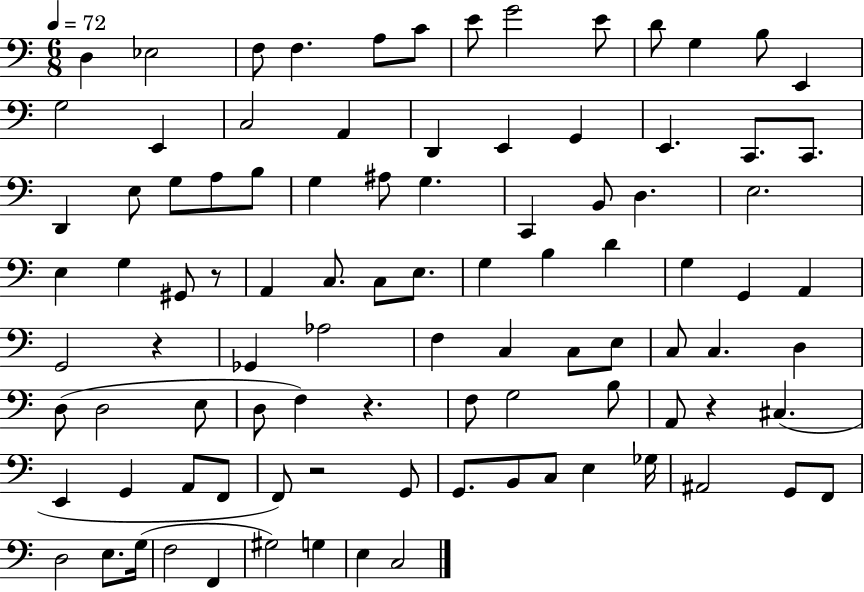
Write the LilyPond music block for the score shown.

{
  \clef bass
  \numericTimeSignature
  \time 6/8
  \key c \major
  \tempo 4 = 72
  d4 ees2 | f8 f4. a8 c'8 | e'8 g'2 e'8 | d'8 g4 b8 e,4 | \break g2 e,4 | c2 a,4 | d,4 e,4 g,4 | e,4. c,8. c,8. | \break d,4 e8 g8 a8 b8 | g4 ais8 g4. | c,4 b,8 d4. | e2. | \break e4 g4 gis,8 r8 | a,4 c8. c8 e8. | g4 b4 d'4 | g4 g,4 a,4 | \break g,2 r4 | ges,4 aes2 | f4 c4 c8 e8 | c8 c4. d4 | \break d8( d2 e8 | d8 f4) r4. | f8 g2 b8 | a,8 r4 cis4.( | \break e,4 g,4 a,8 f,8 | f,8) r2 g,8 | g,8. b,8 c8 e4 ges16 | ais,2 g,8 f,8 | \break d2 e8. g16( | f2 f,4 | gis2) g4 | e4 c2 | \break \bar "|."
}